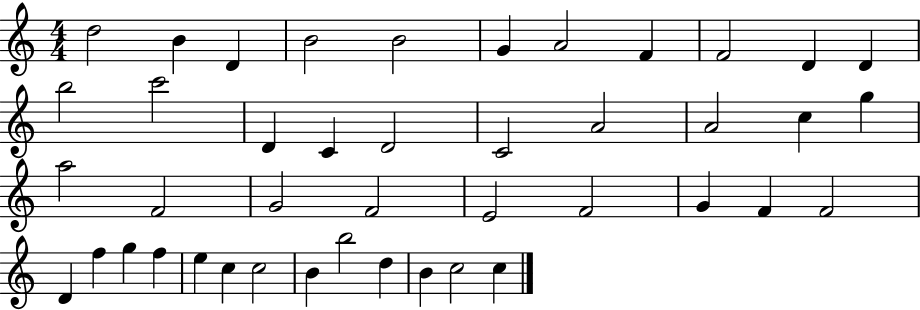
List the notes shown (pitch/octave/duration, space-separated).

D5/h B4/q D4/q B4/h B4/h G4/q A4/h F4/q F4/h D4/q D4/q B5/h C6/h D4/q C4/q D4/h C4/h A4/h A4/h C5/q G5/q A5/h F4/h G4/h F4/h E4/h F4/h G4/q F4/q F4/h D4/q F5/q G5/q F5/q E5/q C5/q C5/h B4/q B5/h D5/q B4/q C5/h C5/q